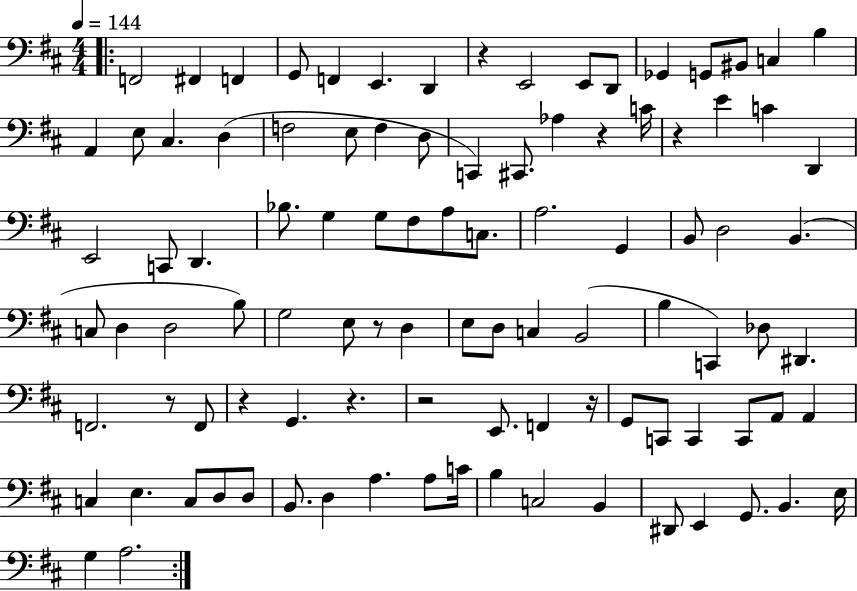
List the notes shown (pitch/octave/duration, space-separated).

F2/h F#2/q F2/q G2/e F2/q E2/q. D2/q R/q E2/h E2/e D2/e Gb2/q G2/e B#2/e C3/q B3/q A2/q E3/e C#3/q. D3/q F3/h E3/e F3/q D3/e C2/q C#2/e. Ab3/q R/q C4/s R/q E4/q C4/q D2/q E2/h C2/e D2/q. Bb3/e. G3/q G3/e F#3/e A3/e C3/e. A3/h. G2/q B2/e D3/h B2/q. C3/e D3/q D3/h B3/e G3/h E3/e R/e D3/q E3/e D3/e C3/q B2/h B3/q C2/q Db3/e D#2/q. F2/h. R/e F2/e R/q G2/q. R/q. R/h E2/e. F2/q R/s G2/e C2/e C2/q C2/e A2/e A2/q C3/q E3/q. C3/e D3/e D3/e B2/e. D3/q A3/q. A3/e C4/s B3/q C3/h B2/q D#2/e E2/q G2/e. B2/q. E3/s G3/q A3/h.